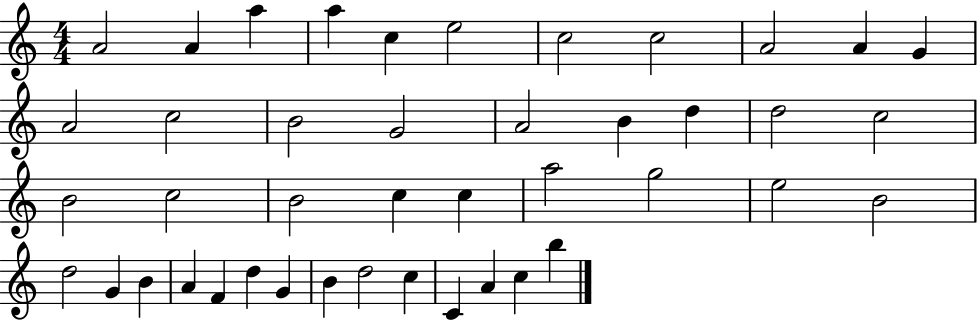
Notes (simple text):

A4/h A4/q A5/q A5/q C5/q E5/h C5/h C5/h A4/h A4/q G4/q A4/h C5/h B4/h G4/h A4/h B4/q D5/q D5/h C5/h B4/h C5/h B4/h C5/q C5/q A5/h G5/h E5/h B4/h D5/h G4/q B4/q A4/q F4/q D5/q G4/q B4/q D5/h C5/q C4/q A4/q C5/q B5/q